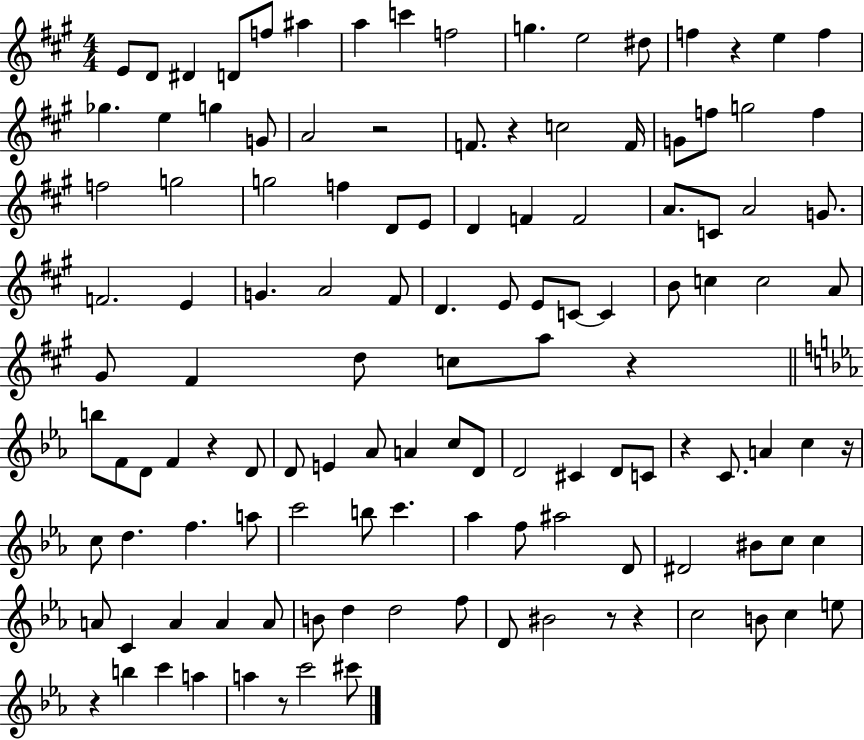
E4/e D4/e D#4/q D4/e F5/e A#5/q A5/q C6/q F5/h G5/q. E5/h D#5/e F5/q R/q E5/q F5/q Gb5/q. E5/q G5/q G4/e A4/h R/h F4/e. R/q C5/h F4/s G4/e F5/e G5/h F5/q F5/h G5/h G5/h F5/q D4/e E4/e D4/q F4/q F4/h A4/e. C4/e A4/h G4/e. F4/h. E4/q G4/q. A4/h F#4/e D4/q. E4/e E4/e C4/e C4/q B4/e C5/q C5/h A4/e G#4/e F#4/q D5/e C5/e A5/e R/q B5/e F4/e D4/e F4/q R/q D4/e D4/e E4/q Ab4/e A4/q C5/e D4/e D4/h C#4/q D4/e C4/e R/q C4/e. A4/q C5/q R/s C5/e D5/q. F5/q. A5/e C6/h B5/e C6/q. Ab5/q F5/e A#5/h D4/e D#4/h B#4/e C5/e C5/q A4/e C4/q A4/q A4/q A4/e B4/e D5/q D5/h F5/e D4/e B#4/h R/e R/q C5/h B4/e C5/q E5/e R/q B5/q C6/q A5/q A5/q R/e C6/h C#6/e